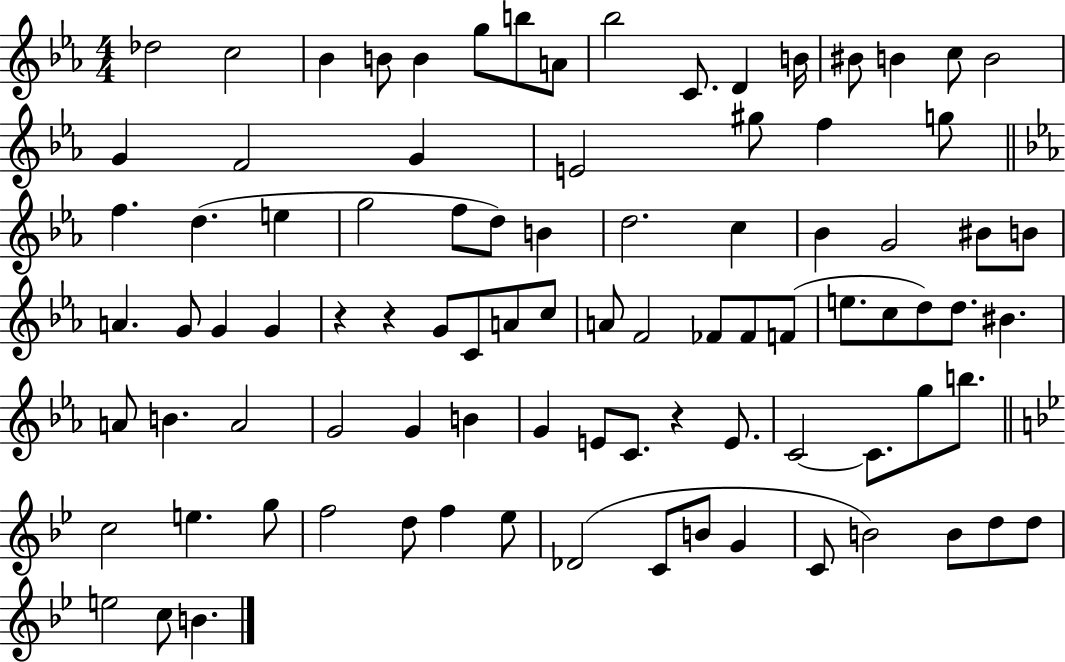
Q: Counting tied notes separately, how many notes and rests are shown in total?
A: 90